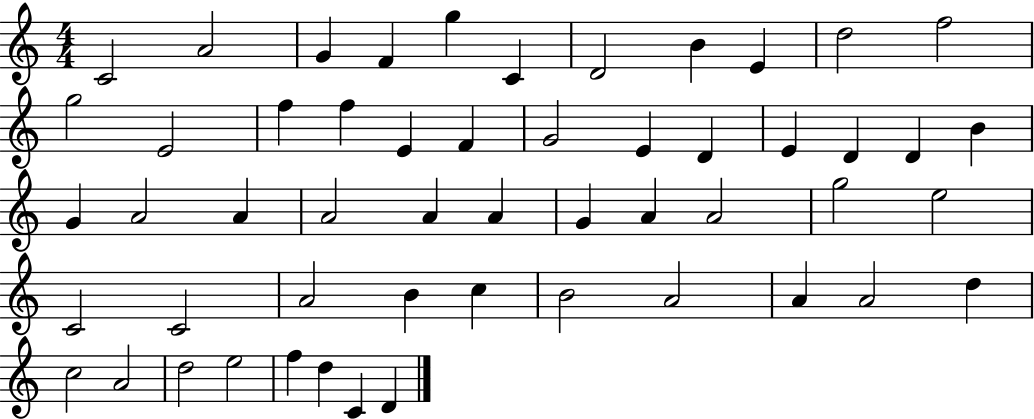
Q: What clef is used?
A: treble